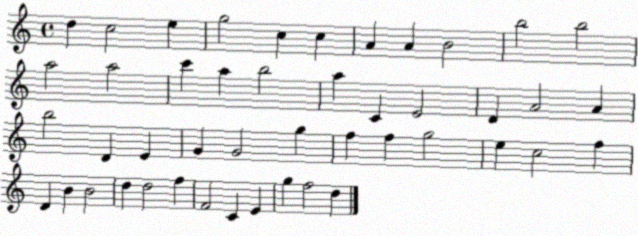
X:1
T:
M:C
L:1/8
K:C
d2 c4 e2 | g4 c2 c2 | A2 A2 B4 | b4 b4 |
a4 a4 | c'2 a2 b4 | a2 C2 E4 | D2 A4 A2 |
b4 D2 E2 | G2 G4 g2 | f2 f2 g4 | e2 c4 f2 |
D2 B2 B4 | d2 d4 f2 | F4 C2 E2 | g2 f4 d2 |]